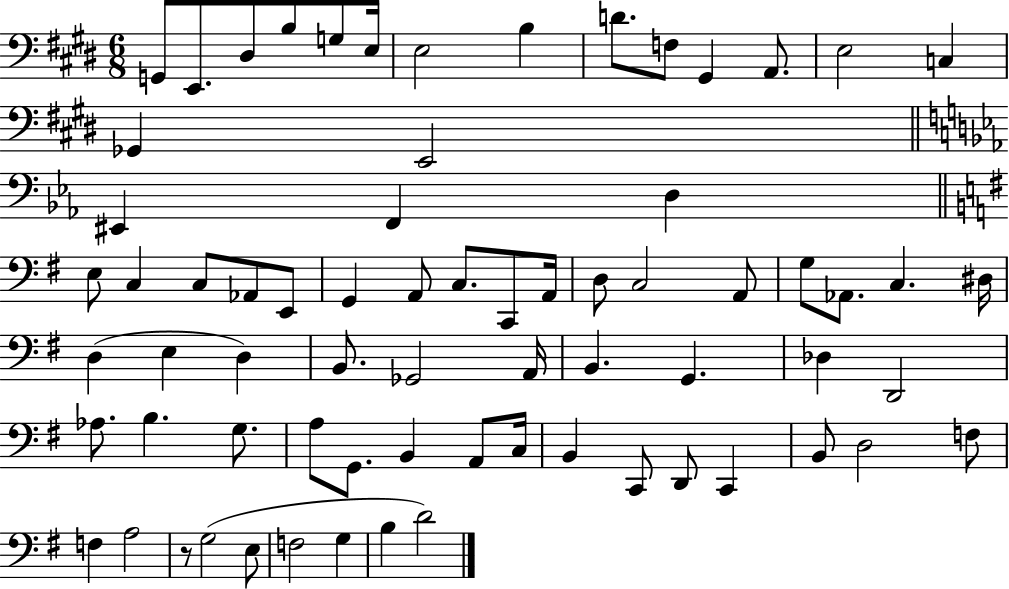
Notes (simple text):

G2/e E2/e. D#3/e B3/e G3/e E3/s E3/h B3/q D4/e. F3/e G#2/q A2/e. E3/h C3/q Gb2/q E2/h E#2/q F2/q D3/q E3/e C3/q C3/e Ab2/e E2/e G2/q A2/e C3/e. C2/e A2/s D3/e C3/h A2/e G3/e Ab2/e. C3/q. D#3/s D3/q E3/q D3/q B2/e. Gb2/h A2/s B2/q. G2/q. Db3/q D2/h Ab3/e. B3/q. G3/e. A3/e G2/e. B2/q A2/e C3/s B2/q C2/e D2/e C2/q B2/e D3/h F3/e F3/q A3/h R/e G3/h E3/e F3/h G3/q B3/q D4/h